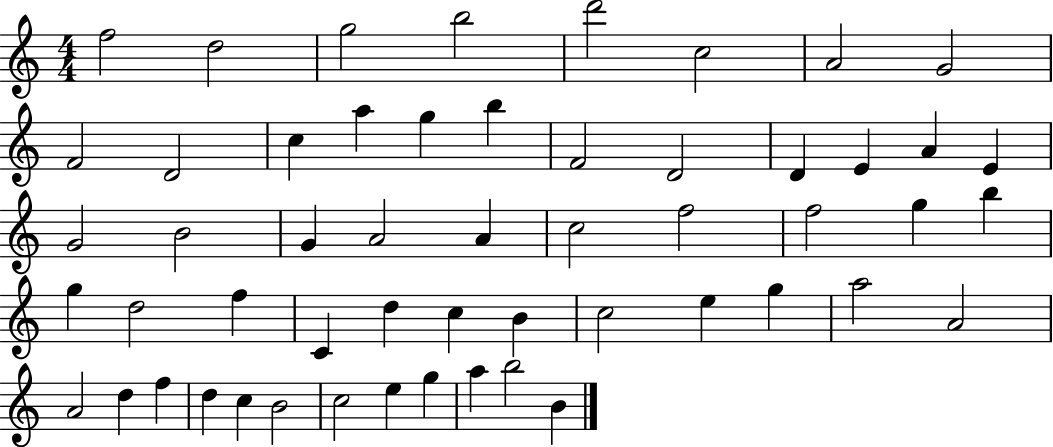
F5/h D5/h G5/h B5/h D6/h C5/h A4/h G4/h F4/h D4/h C5/q A5/q G5/q B5/q F4/h D4/h D4/q E4/q A4/q E4/q G4/h B4/h G4/q A4/h A4/q C5/h F5/h F5/h G5/q B5/q G5/q D5/h F5/q C4/q D5/q C5/q B4/q C5/h E5/q G5/q A5/h A4/h A4/h D5/q F5/q D5/q C5/q B4/h C5/h E5/q G5/q A5/q B5/h B4/q